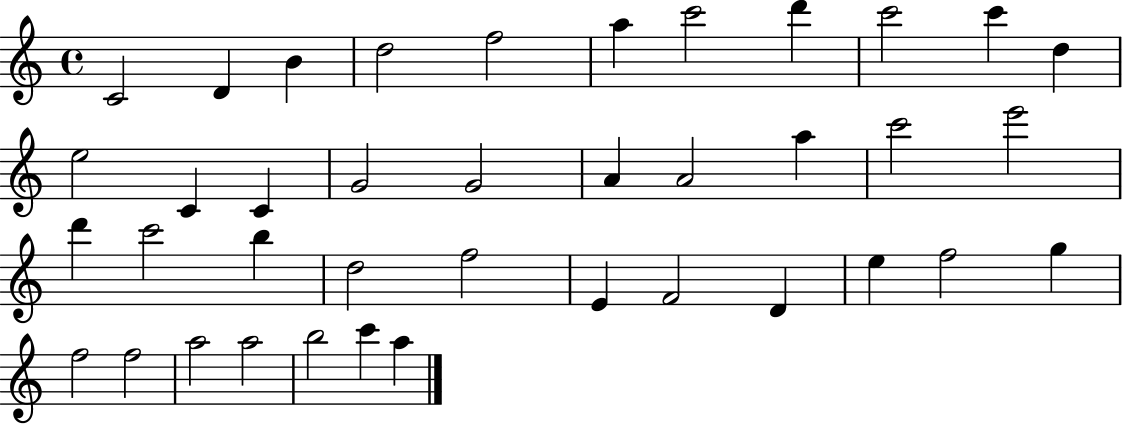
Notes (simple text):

C4/h D4/q B4/q D5/h F5/h A5/q C6/h D6/q C6/h C6/q D5/q E5/h C4/q C4/q G4/h G4/h A4/q A4/h A5/q C6/h E6/h D6/q C6/h B5/q D5/h F5/h E4/q F4/h D4/q E5/q F5/h G5/q F5/h F5/h A5/h A5/h B5/h C6/q A5/q